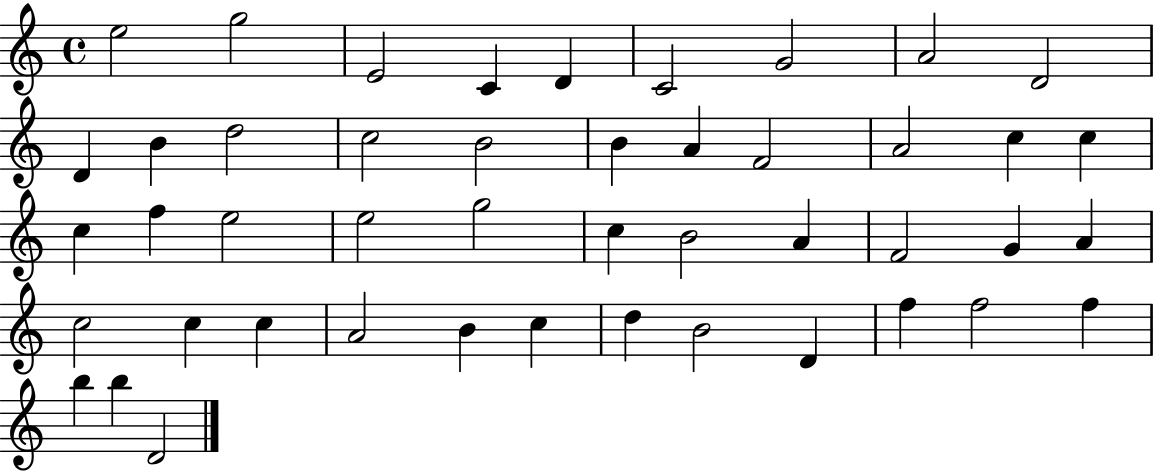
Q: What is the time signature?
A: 4/4